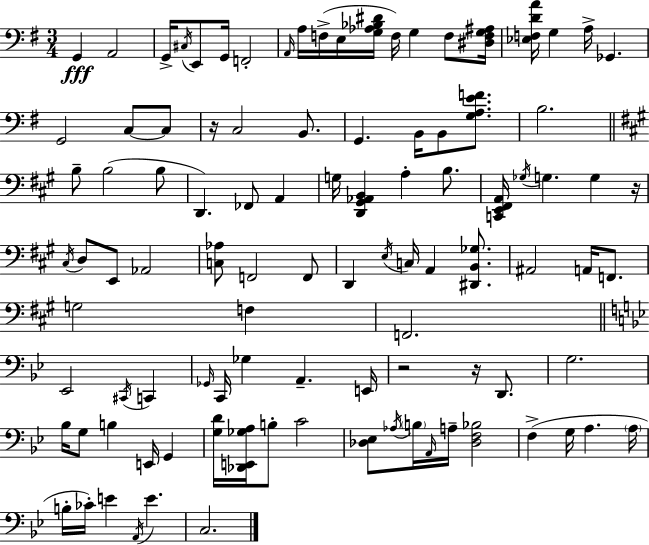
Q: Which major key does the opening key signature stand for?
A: G major